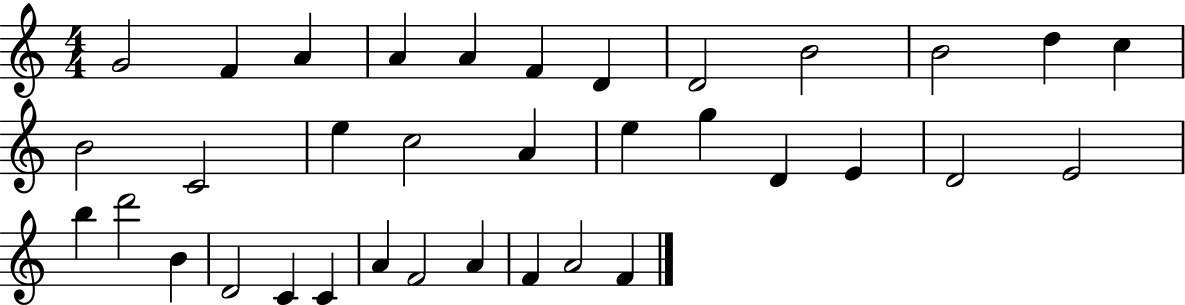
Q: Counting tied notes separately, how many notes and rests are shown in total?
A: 35